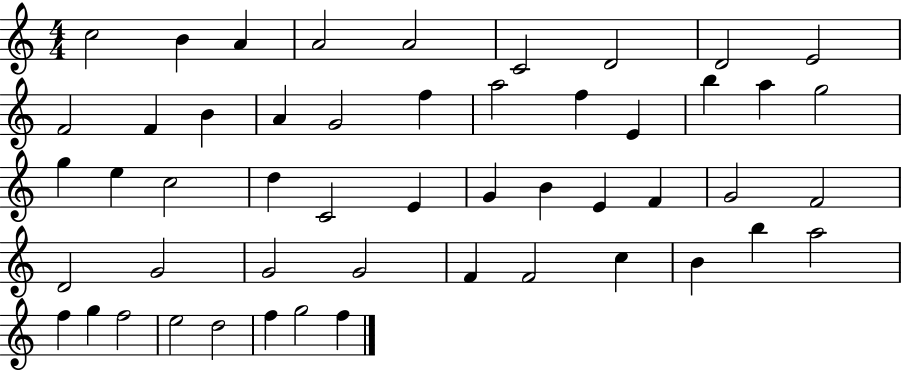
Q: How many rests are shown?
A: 0